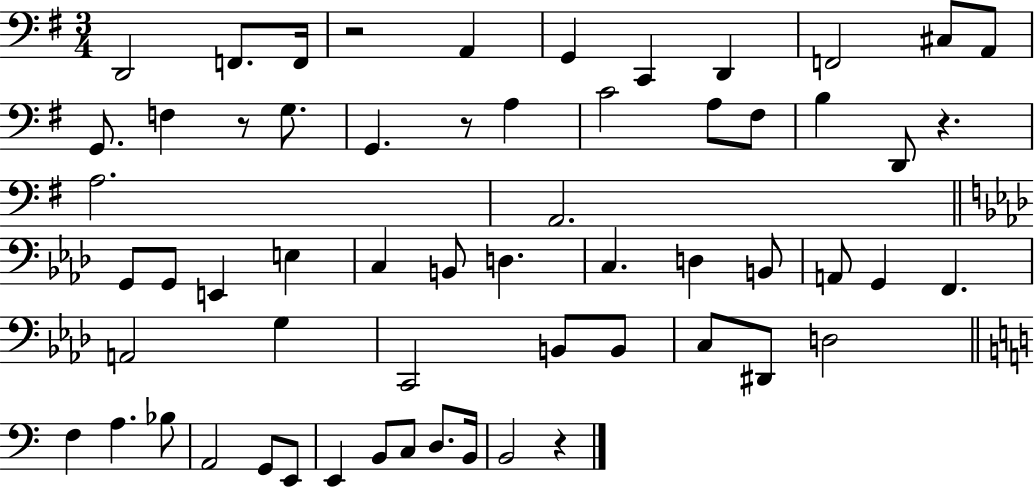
D2/h F2/e. F2/s R/h A2/q G2/q C2/q D2/q F2/h C#3/e A2/e G2/e. F3/q R/e G3/e. G2/q. R/e A3/q C4/h A3/e F#3/e B3/q D2/e R/q. A3/h. A2/h. G2/e G2/e E2/q E3/q C3/q B2/e D3/q. C3/q. D3/q B2/e A2/e G2/q F2/q. A2/h G3/q C2/h B2/e B2/e C3/e D#2/e D3/h F3/q A3/q. Bb3/e A2/h G2/e E2/e E2/q B2/e C3/e D3/e. B2/s B2/h R/q